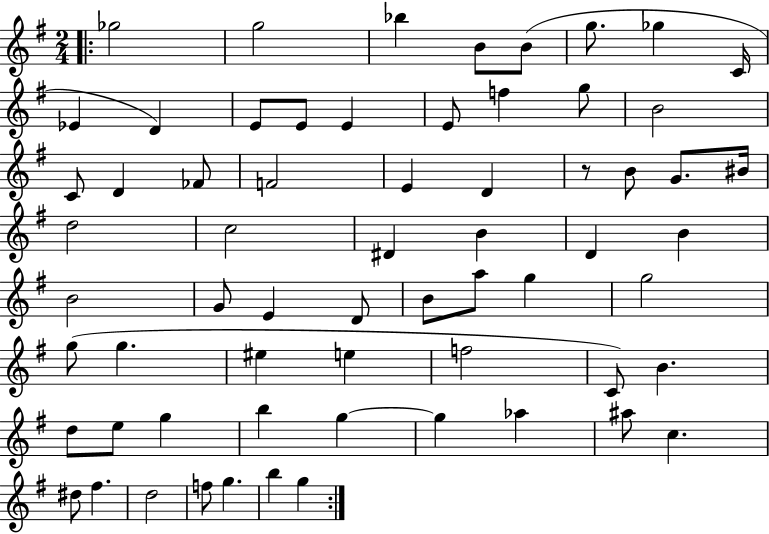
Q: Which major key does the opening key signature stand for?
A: G major